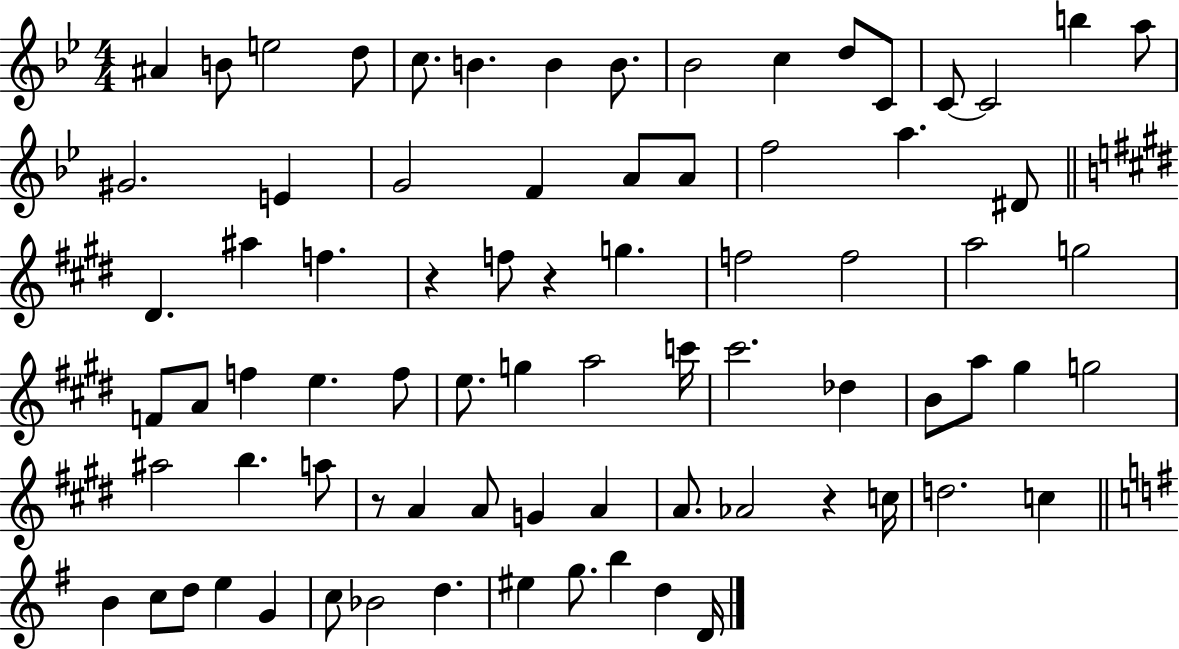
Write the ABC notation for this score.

X:1
T:
M:4/4
L:1/8
K:Bb
^A2 =B =e4 d | c3/2 =B3 =B2 =B3/2 | B4 c2 d C | C- C4 =b2 a |
^G6 =E2 | G4 F2 A A | f4 a3 ^D ||
K:E
D3 ^a2 =f3 | z2 =f z2 =g3 | =f4 =f4 | a4 =g4 |
=F A =f2 e3 =f | e3/2 =g2 a4 =c'/2 | c'6 _d2 | B a g2 =g4 |
^a4 b3 =a | z A2 A =G2 A2 | A3/2 _A4 z2 =c/2 | =d6 =c2 ||
K:G
B2 c d e2 G2 | c _B4 d3 | ^e2 g3/2 b2 d2 D/2 |]